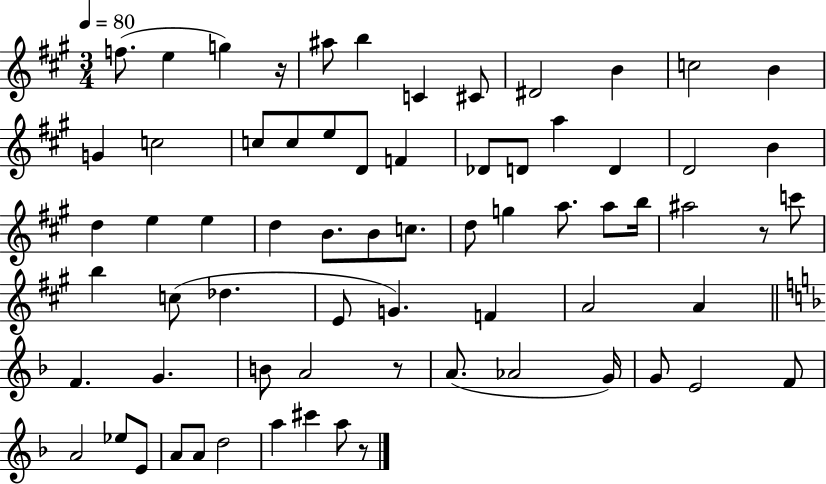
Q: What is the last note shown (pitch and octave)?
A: A5